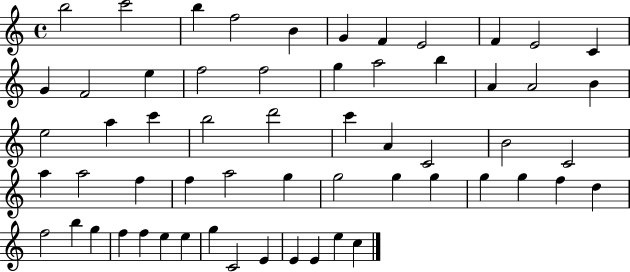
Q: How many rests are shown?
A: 0